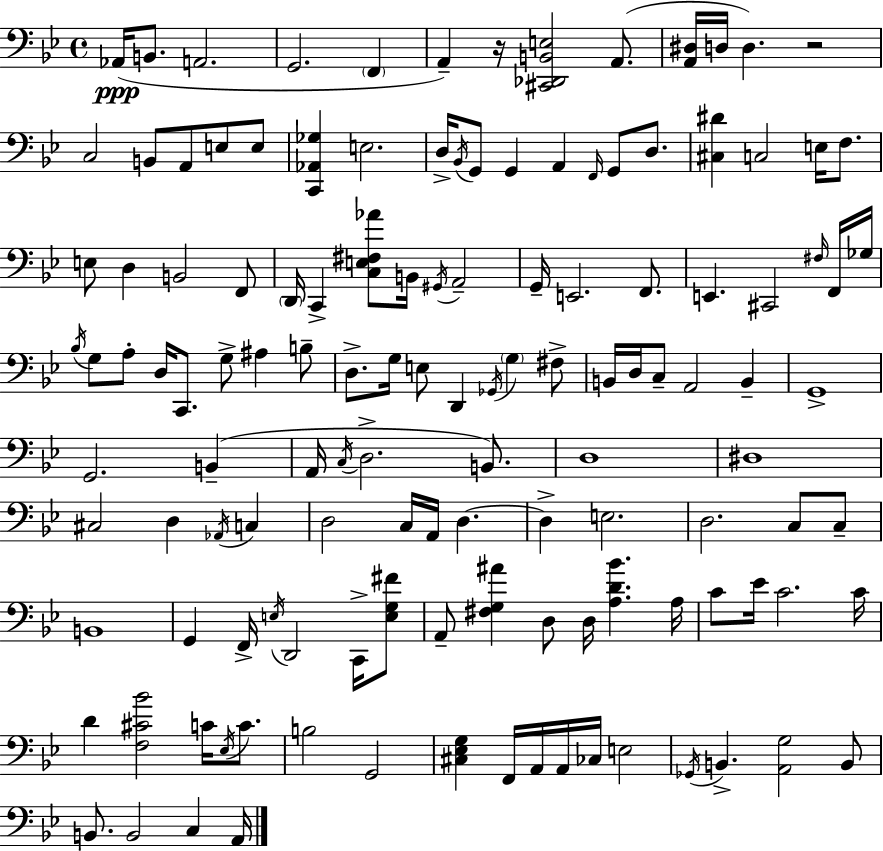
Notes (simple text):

Ab2/s B2/e. A2/h. G2/h. F2/q A2/q R/s [C#2,Db2,B2,E3]/h A2/e. [A2,D#3]/s D3/s D3/q. R/h C3/h B2/e A2/e E3/e E3/e [C2,Ab2,Gb3]/q E3/h. D3/s {Bb2/s} G2/e G2/q A2/q {F2/s} G2/e D3/e. [C#3,D#4]/q C3/h E3/s F3/e. E3/e D3/q B2/h F2/e D2/s C2/q [C3,E3,F#3,Ab4]/e B2/s {G#2/s} A2/h G2/s E2/h. F2/e. E2/q. C#2/h {F#3/s} F2/s Gb3/s {Bb3/s} G3/e A3/e D3/s C2/e. G3/e A#3/q B3/e D3/e. G3/s E3/e D2/q {Gb2/s} G3/q F#3/e B2/s D3/s C3/e A2/h B2/q G2/w G2/h. B2/q A2/s {C3/s} D3/h. B2/e. D3/w D#3/w C#3/h D3/q {Ab2/s} C3/q D3/h C3/s A2/s D3/q. D3/q E3/h. D3/h. C3/e C3/e B2/w G2/q F2/s {E3/s} D2/h C2/s [E3,G3,F#4]/e A2/e [F#3,G3,A#4]/q D3/e D3/s [A3,D4,Bb4]/q. A3/s C4/e Eb4/s C4/h. C4/s D4/q [F3,C#4,Bb4]/h C4/s {Eb3/s} C4/e. B3/h G2/h [C#3,Eb3,G3]/q F2/s A2/s A2/s Cb3/s E3/h {Gb2/s} B2/q. [A2,G3]/h B2/e B2/e. B2/h C3/q A2/s